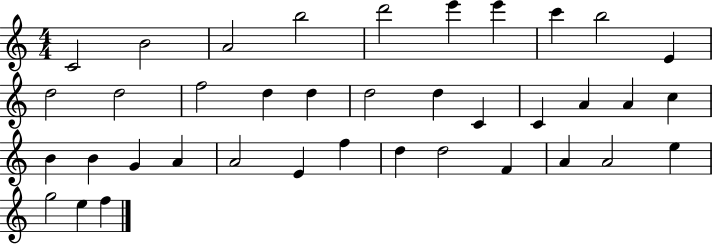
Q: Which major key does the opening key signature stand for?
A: C major